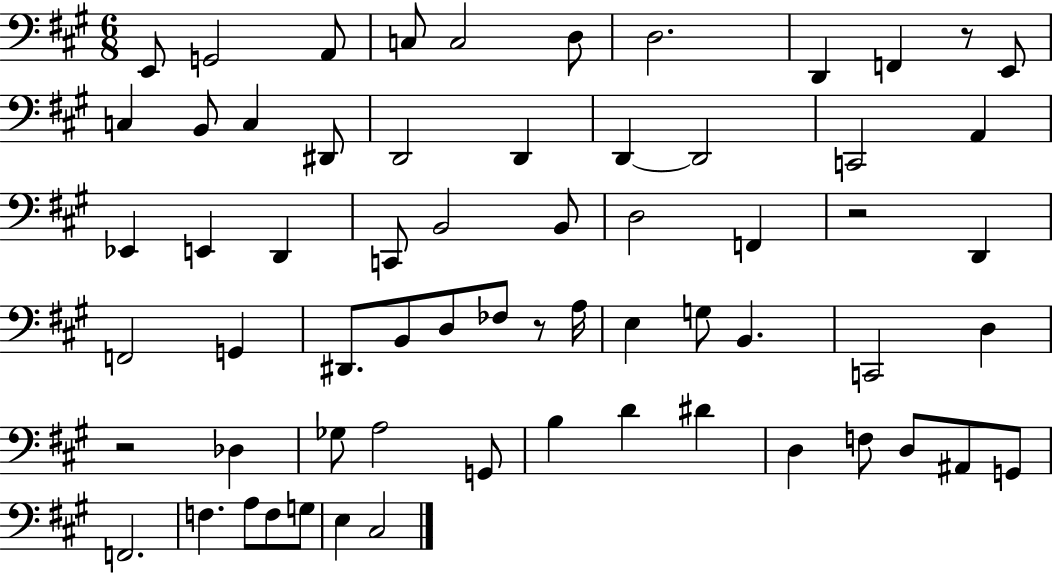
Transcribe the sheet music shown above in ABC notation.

X:1
T:
M:6/8
L:1/8
K:A clef=bass
E,, =G,,4 A,, | =C, =C,4 D, | D,6 | D,,2 =F,,2 z E,, |
=C,2 B,, =C,2 ^D,, | D,,4 D,,2 | D,,2- D,,4 | =C,,4 A,,2 |
_E,,2 =E,,2 D,,2 | =C,, B,,4 B,, | D,4 =F,,2 | z4 D,,2 |
=F,,4 =G,,2 | ^D,,3/2 B,, =D, _F, z A,/2 | E,2 =G, B,,3 | =C,,4 D,2 |
z4 _D,2 | _G, A,4 =G,, | B,2 D2 ^D2 | D,2 =F, D, ^A,, =G,, |
=F,,6 | =F,3 A, =F, =G, | E,2 C,4 |]